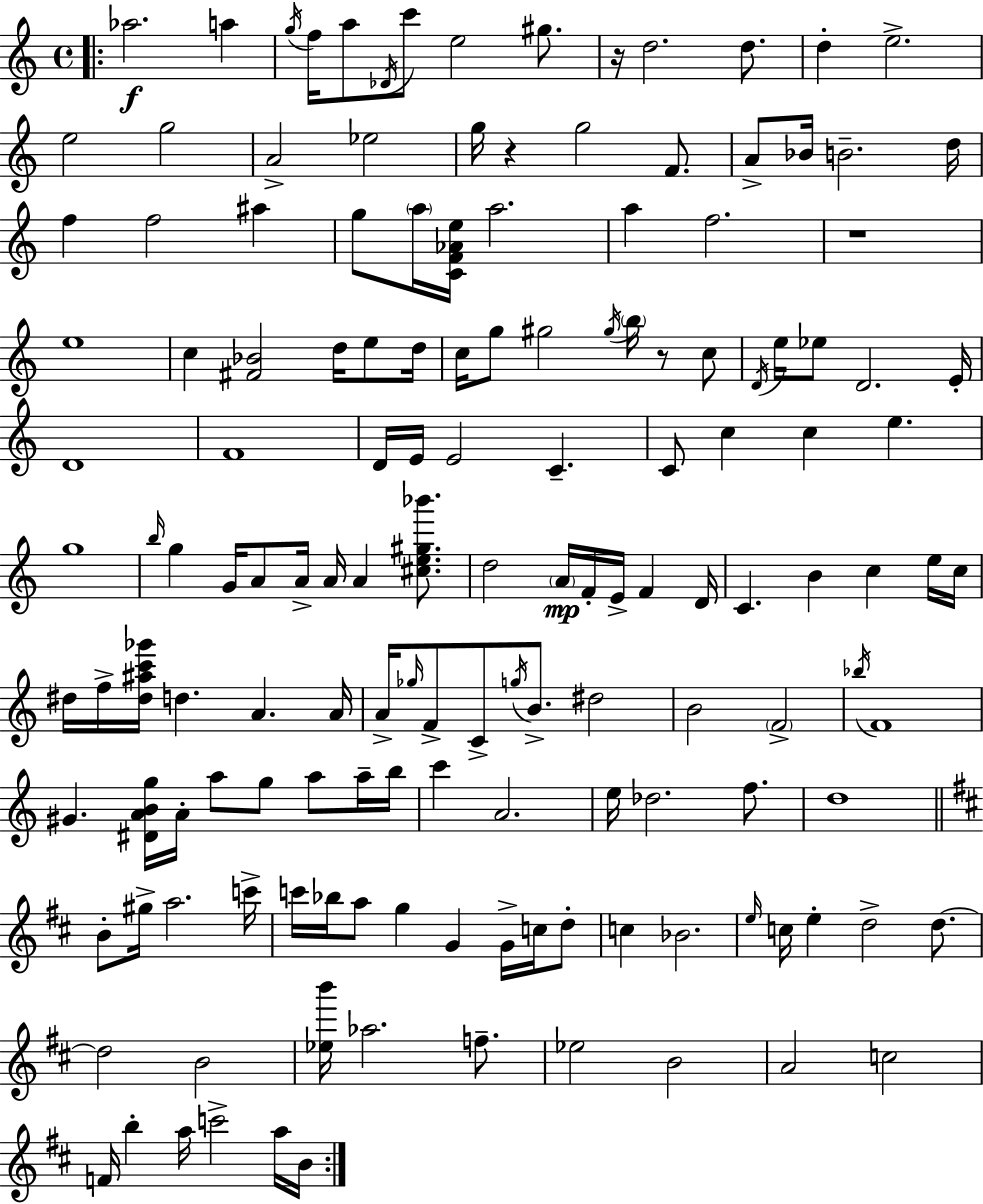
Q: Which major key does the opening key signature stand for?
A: C major